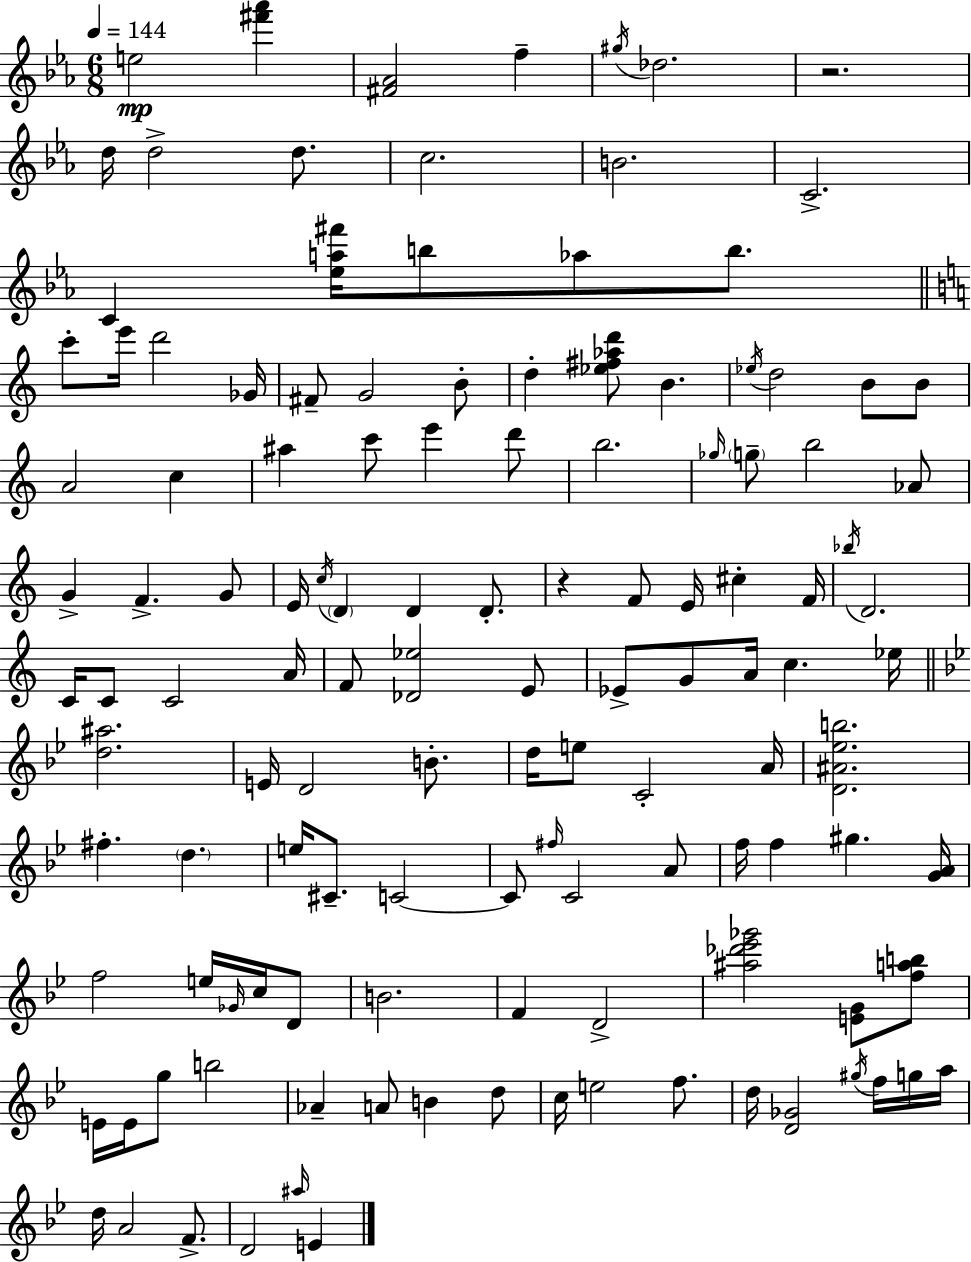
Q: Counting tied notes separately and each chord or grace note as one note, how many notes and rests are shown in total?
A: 126